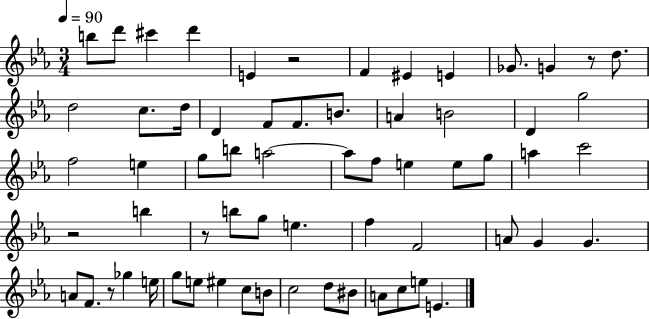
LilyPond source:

{
  \clef treble
  \numericTimeSignature
  \time 3/4
  \key ees \major
  \tempo 4 = 90
  b''8 d'''8 cis'''4 d'''4 | e'4 r2 | f'4 eis'4 e'4 | ges'8. g'4 r8 d''8. | \break d''2 c''8. d''16 | d'4 f'8 f'8. b'8. | a'4 b'2 | d'4 g''2 | \break f''2 e''4 | g''8 b''8 a''2~ | a''8 f''8 e''4 e''8 g''8 | a''4 c'''2 | \break r2 b''4 | r8 b''8 g''8 e''4. | f''4 f'2 | a'8 g'4 g'4. | \break a'8 f'8. r8 ges''4 e''16 | g''8 e''8 eis''4 c''8 b'8 | c''2 d''8 bis'8 | a'8 c''8 e''8 e'4. | \break \bar "|."
}